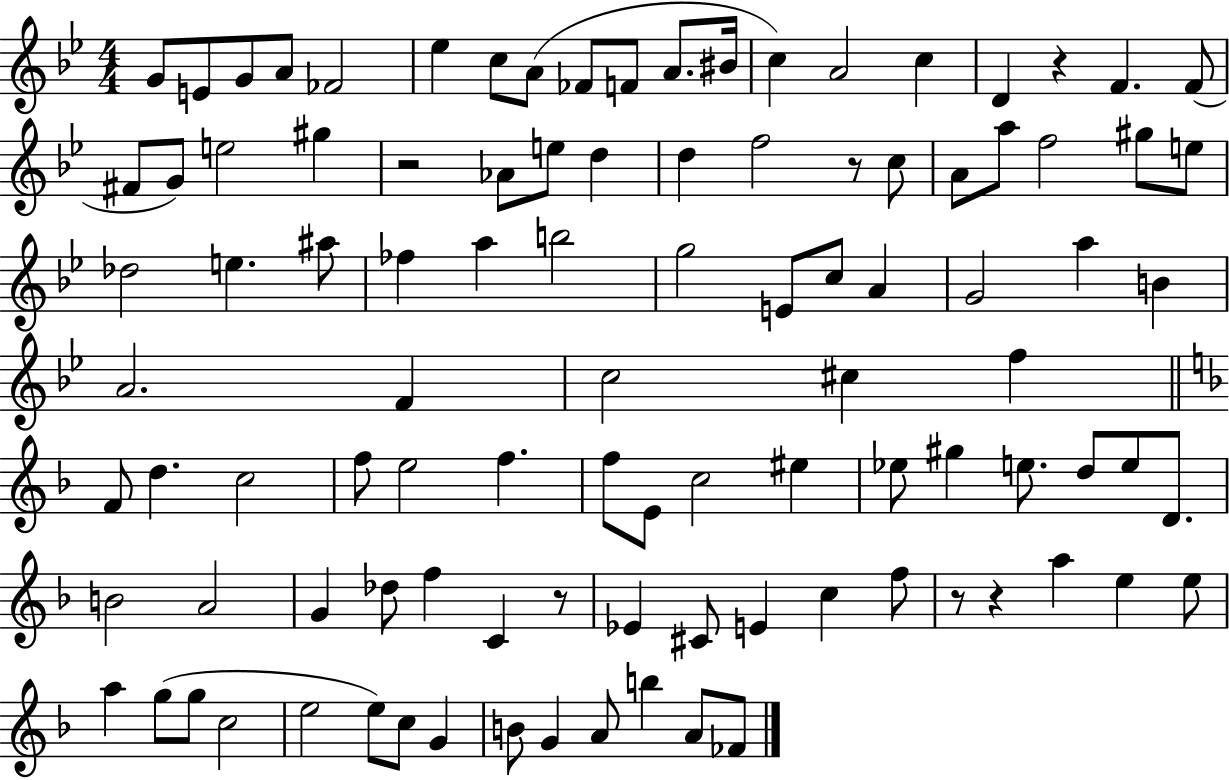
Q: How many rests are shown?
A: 6